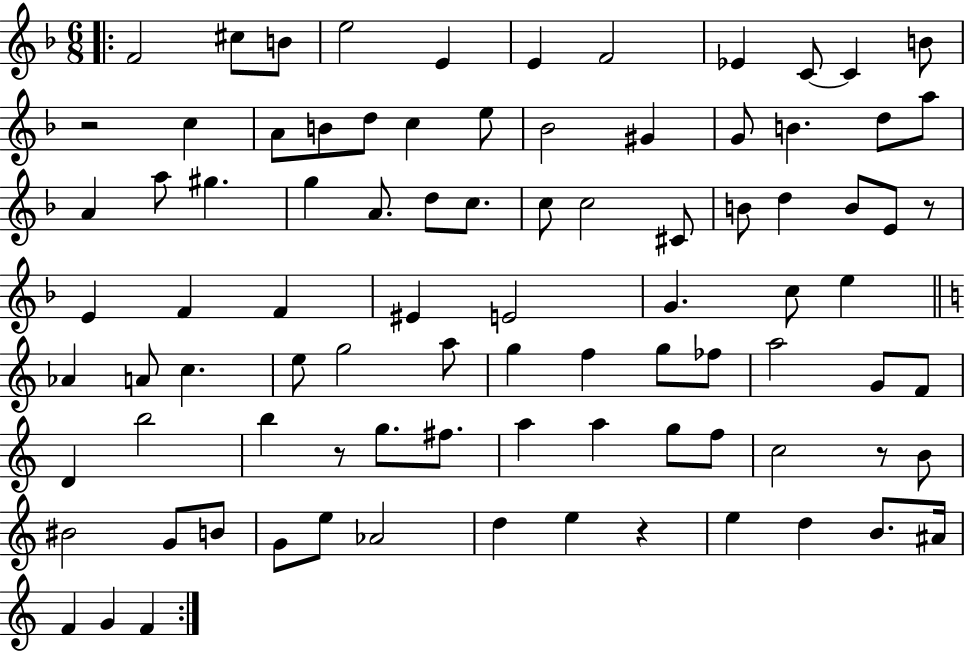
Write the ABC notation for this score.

X:1
T:
M:6/8
L:1/8
K:F
|: F4 ^c =B | e4 E2 | E2 F4 | _E2 C- C2 =B |
z4 c2 | A =B d c2 e | B4 ^G2 | G =B3 d a |
A2 a ^g3 | g2 A3/2 d c3/2 | c c4 ^C | =B d2 =B E z |
E2 F2 F2 | ^E2 =E4 | G3 c e2 ||
K:Am
_A2 =A c3 | e g4 a | g2 f2 g _f | a4 G F |
D2 b4 | b2 z g3/2 ^f3/2 | a2 a2 g f | c4 z B |
^B4 G =B | G e _A4 | d2 e2 z2 | e2 d2 B3/2 ^A/2 |
F2 G2 F2 :|